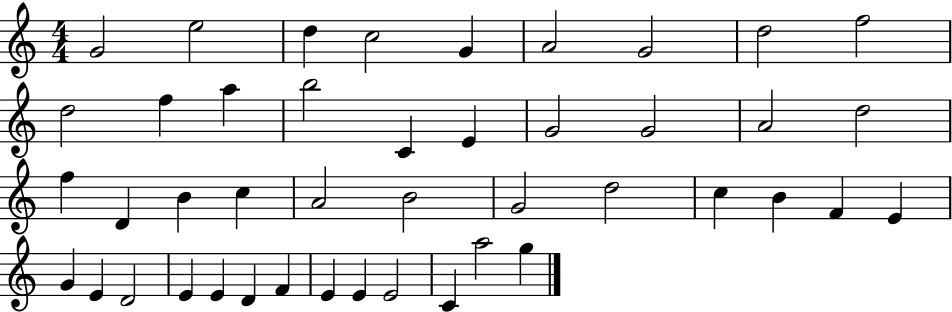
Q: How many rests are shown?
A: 0